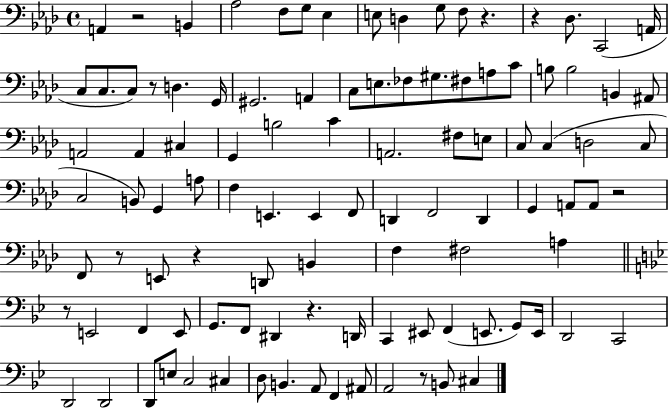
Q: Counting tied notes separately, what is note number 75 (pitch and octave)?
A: F2